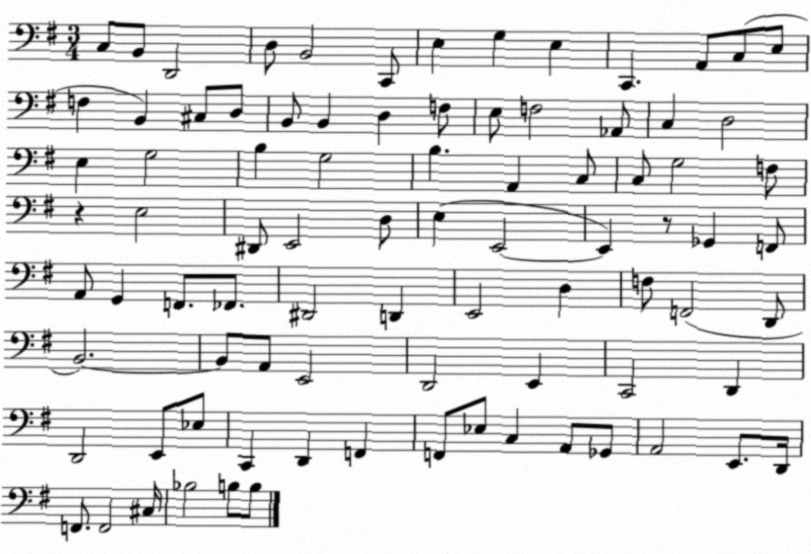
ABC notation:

X:1
T:
M:3/4
L:1/8
K:G clef=bass
C, B,, D,,4 | D, B,,4 C,, | E,2 G,2 E,2 | C,,3 A,, (C, E, |
=F,2 B,,2) ^C, D, | B,, B,,2 D,2 =F, | E, =F,4 _A,, | C,2 D,4 |
E,2 G,4 | B,2 G,4 | B,3 A,,2 C, | C, G,4 =F, |
z2 E,4 | ^D,, E,,4 =D, | (E,2 E,,4- | E,,2) z _G,,2 =F,, |
A,, G,,2 =F,,3/2 _F,,3/2 | ^D,,4 =D,,2 | E,,4 D,2 | =F, (=F,,4 D,, |
B,,6-) | B,, A,, E,,4 | D,,4 E,,2 | C,,4 D,,2 |
D,,4 E,, _E, | C,,2 D,,2 =F,,2 | =F,, _E, C,2 A,, _G,, | A,,4 E,,3/2 D,,/2 |
=F,,3/2 =F,,4 ^C,/2 | _B,4 =B, =B, |]